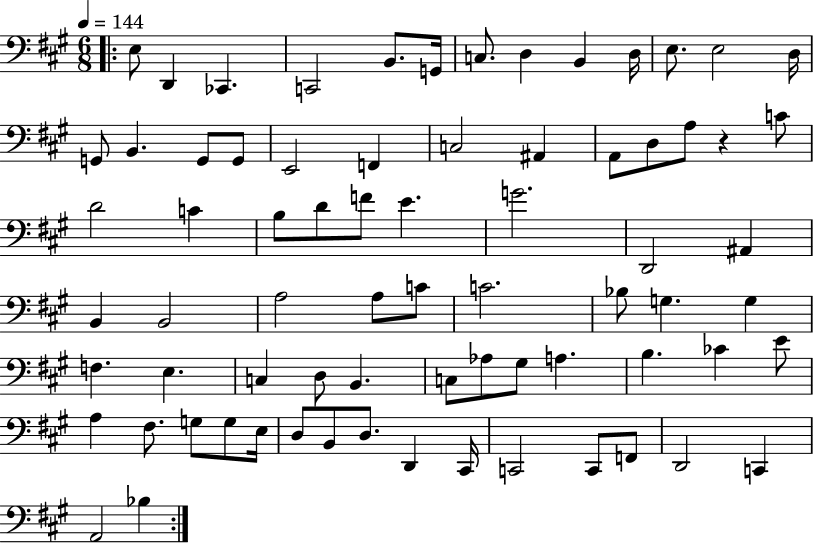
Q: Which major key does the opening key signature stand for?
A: A major